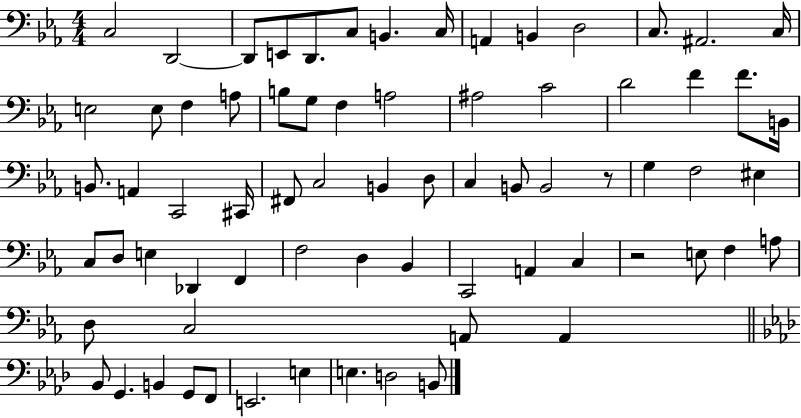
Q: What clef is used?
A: bass